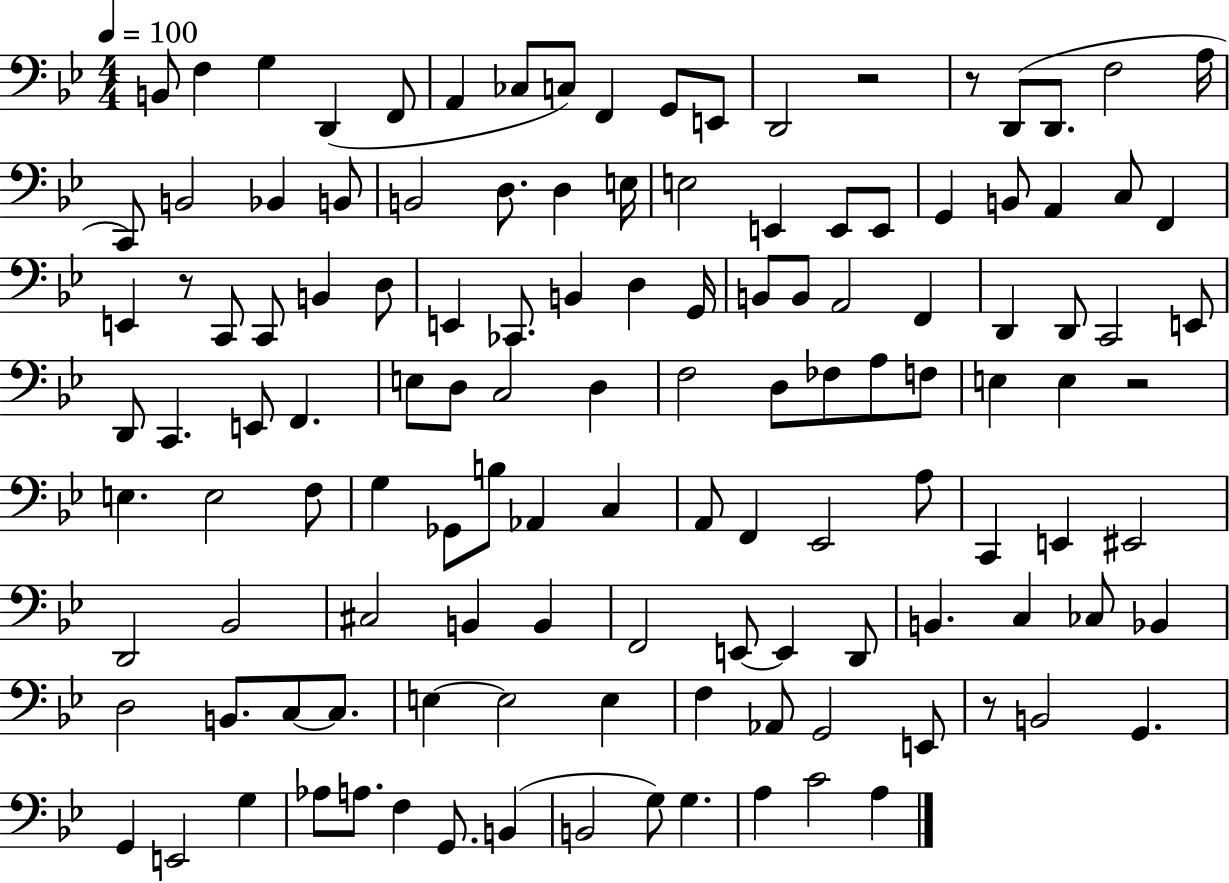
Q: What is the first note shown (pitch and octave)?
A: B2